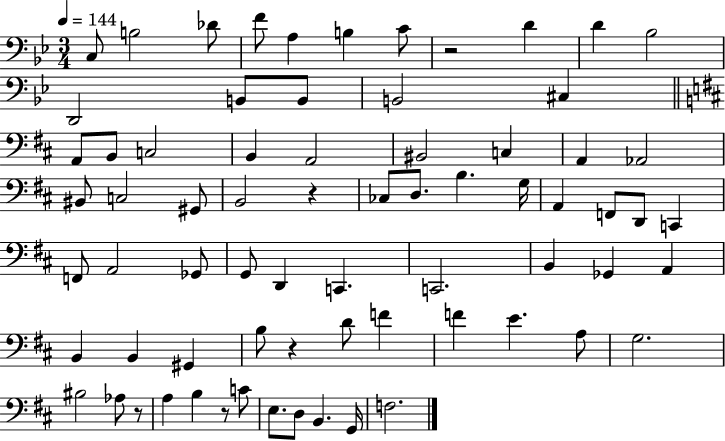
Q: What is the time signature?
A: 3/4